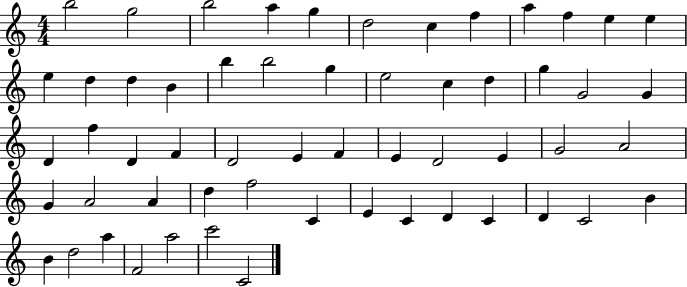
B5/h G5/h B5/h A5/q G5/q D5/h C5/q F5/q A5/q F5/q E5/q E5/q E5/q D5/q D5/q B4/q B5/q B5/h G5/q E5/h C5/q D5/q G5/q G4/h G4/q D4/q F5/q D4/q F4/q D4/h E4/q F4/q E4/q D4/h E4/q G4/h A4/h G4/q A4/h A4/q D5/q F5/h C4/q E4/q C4/q D4/q C4/q D4/q C4/h B4/q B4/q D5/h A5/q F4/h A5/h C6/h C4/h